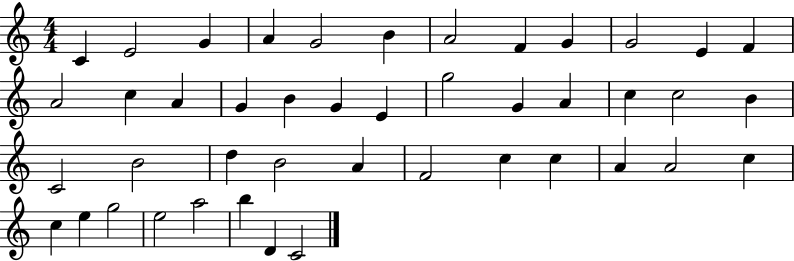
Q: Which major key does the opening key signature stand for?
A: C major